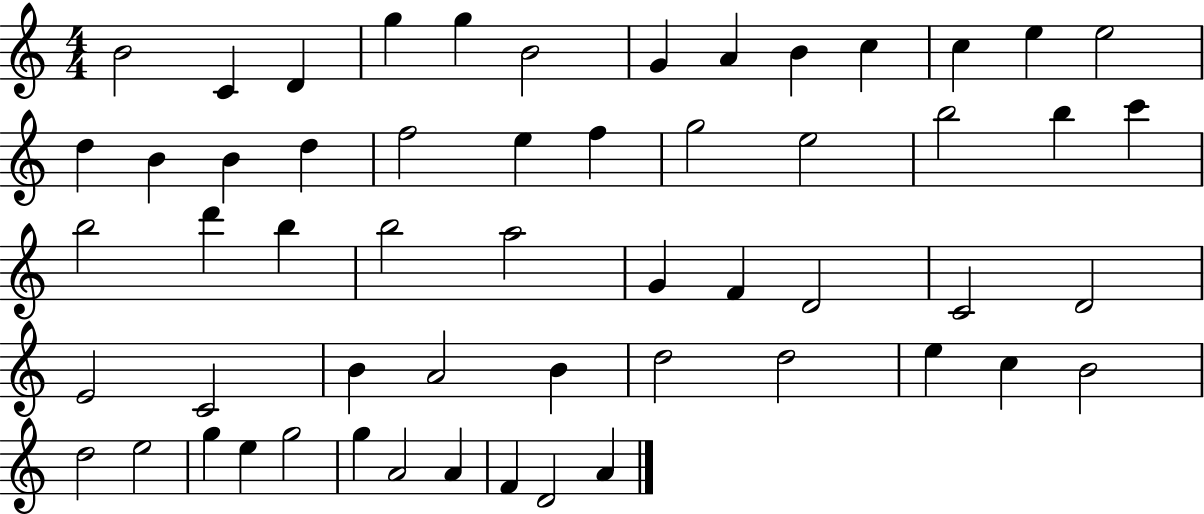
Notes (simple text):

B4/h C4/q D4/q G5/q G5/q B4/h G4/q A4/q B4/q C5/q C5/q E5/q E5/h D5/q B4/q B4/q D5/q F5/h E5/q F5/q G5/h E5/h B5/h B5/q C6/q B5/h D6/q B5/q B5/h A5/h G4/q F4/q D4/h C4/h D4/h E4/h C4/h B4/q A4/h B4/q D5/h D5/h E5/q C5/q B4/h D5/h E5/h G5/q E5/q G5/h G5/q A4/h A4/q F4/q D4/h A4/q